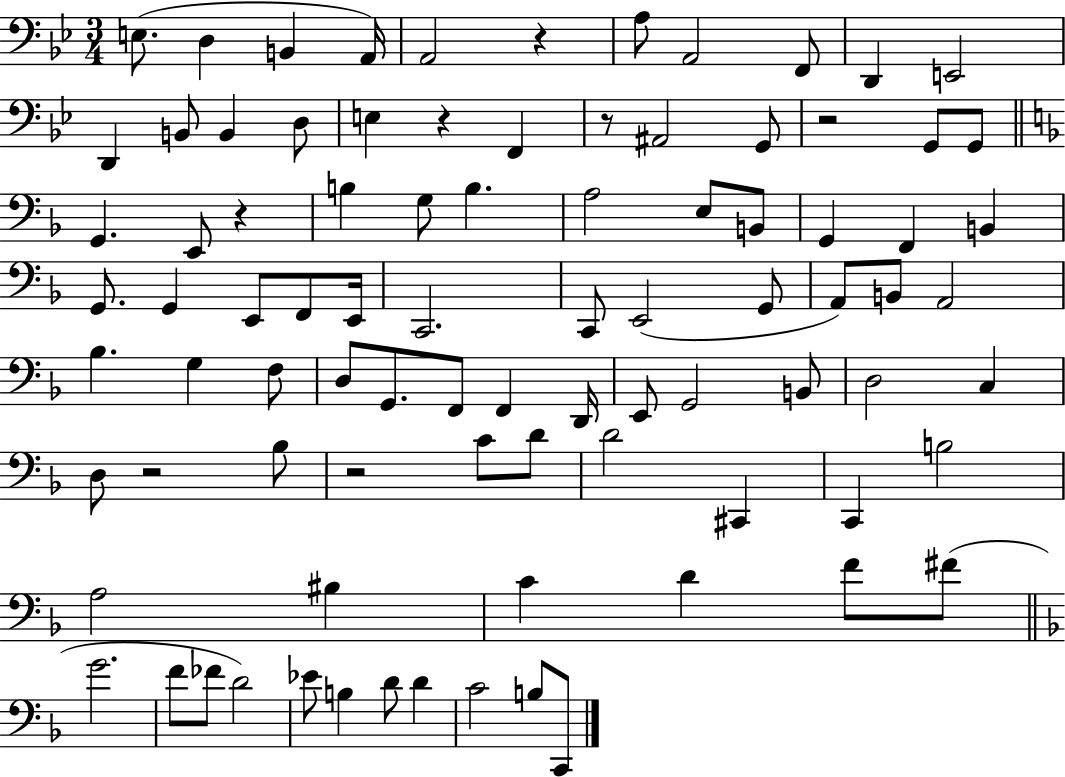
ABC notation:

X:1
T:
M:3/4
L:1/8
K:Bb clef=bass
(=E,3/2 D,2 =B,,2 A,,/2) | A,,4 z2 | A, A,,4 F,, | D,,2 =E,,4 |
D,,2 =B,, =B,,2 D, | =E,2 z2 F,,2 | z ^A,,4 G,, | z4 G,, G,, ||
K:Dm clef=bass
G,,3 E,, z2 | =B,2 G, =B,3 | A,4 E, =B,, | G,,2 F,,2 =B,,2 |
G,,3/2 G,,2 E,, F,, E,,/2 | C,,6 | C,, (E,,4 G,, | A,,) =B,, A,,4 |
B,3 G,2 F, | D, G,,3/2 F,, F,,2 D,,/2 | E,, G,,4 =B,, | D,4 C,2 |
D, z4 B, | z4 C D | D4 ^C,,2 | C,,2 =B,4 |
A,4 ^B,2 | C2 D2 F (^F ||
K:Dm clef=bass
G6 | F _F D4) | _E =B,2 D D2 | C4 =B, C,, |]